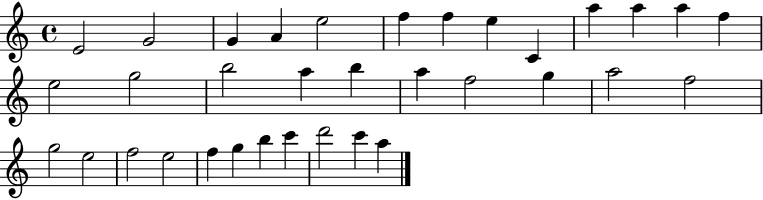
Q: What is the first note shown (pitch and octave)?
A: E4